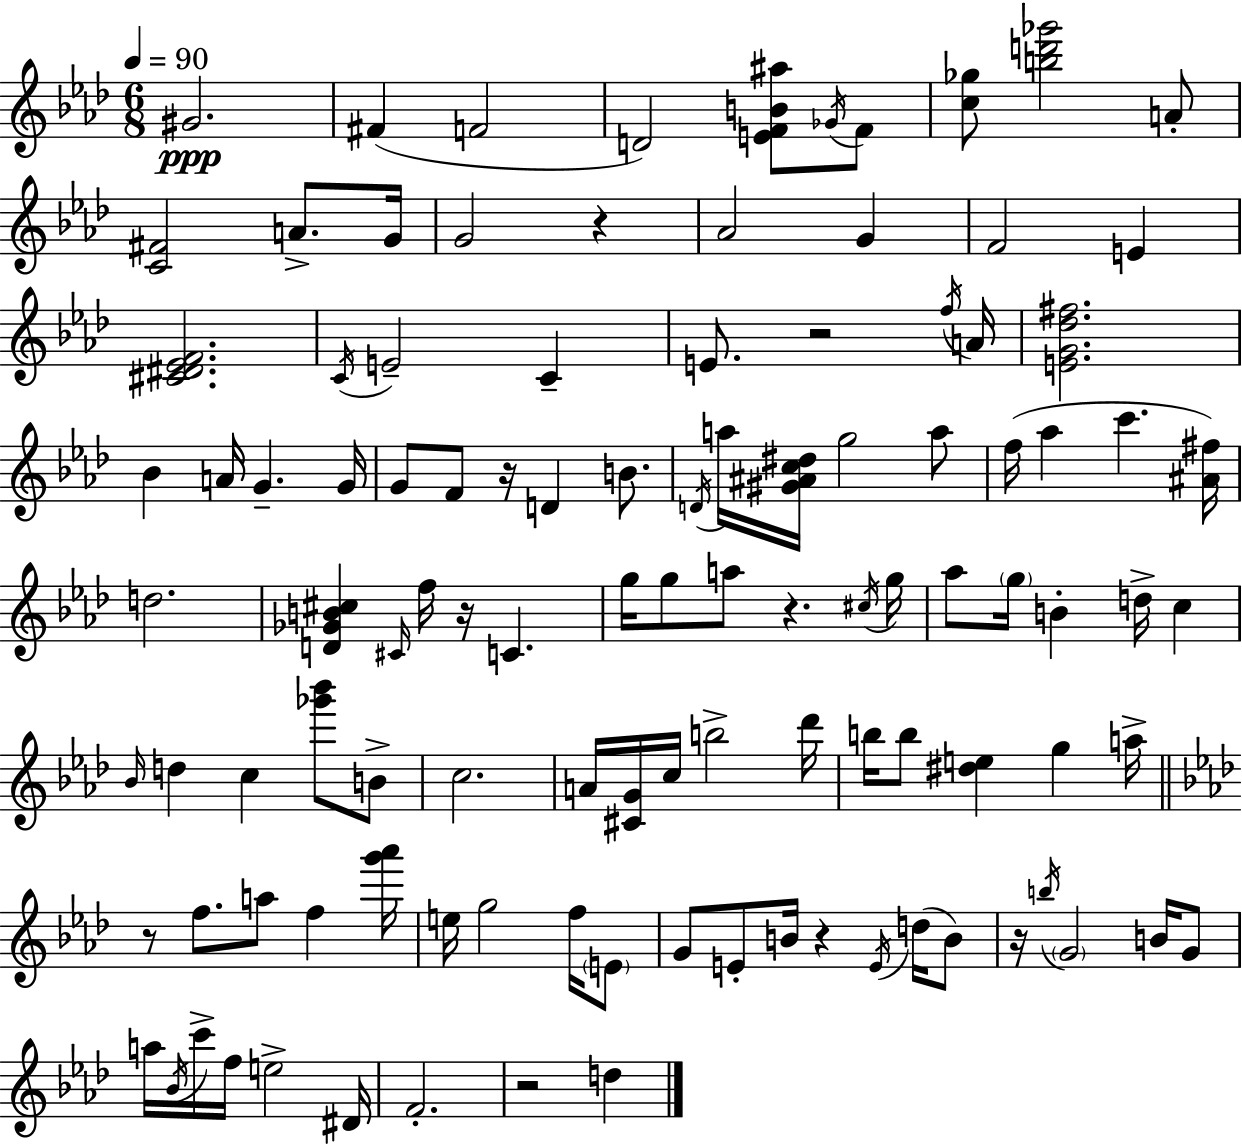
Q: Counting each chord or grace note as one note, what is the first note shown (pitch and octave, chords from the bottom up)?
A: G#4